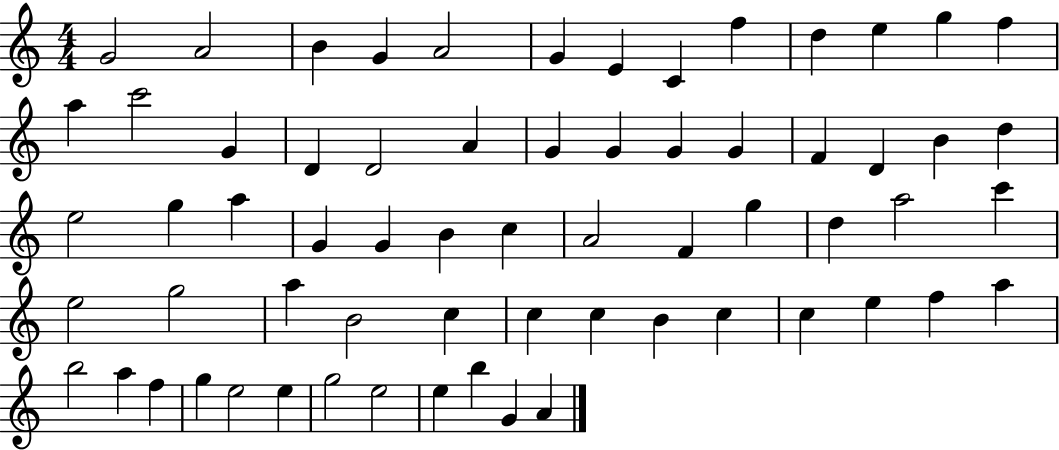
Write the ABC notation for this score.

X:1
T:
M:4/4
L:1/8
K:C
G4 A4 | B2 G2 A4 | G2 E2 C2 f2 | d2 e2 g2 f2 |
a2 c'4 G2 | D2 D4 A2 | G2 G2 G2 G2 | F2 D2 B2 d2 |
e4 g2 a2 | G2 G2 B2 c2 | A4 F2 g2 | d2 a4 c'2 |
e4 g4 | a2 B4 c2 | c2 c2 B2 c2 | c2 e2 f2 a2 |
b4 a2 f2 | g2 e4 e2 | g4 e4 | e2 b2 G2 A2 |]